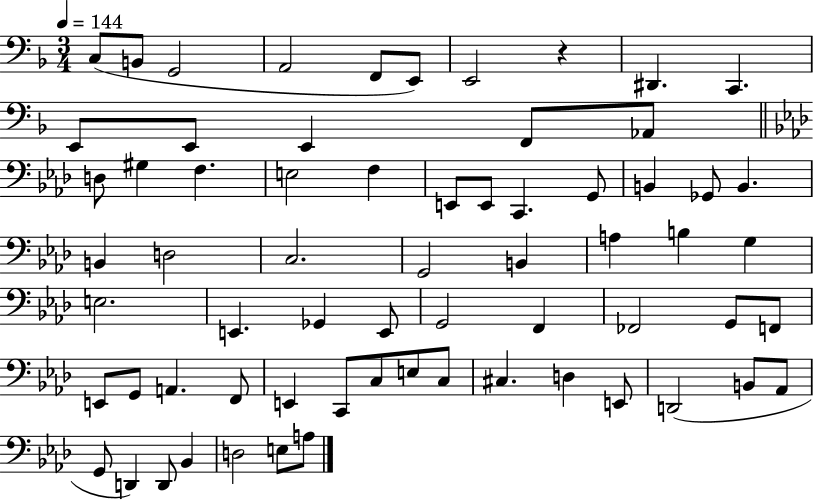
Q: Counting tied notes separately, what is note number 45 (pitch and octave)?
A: G2